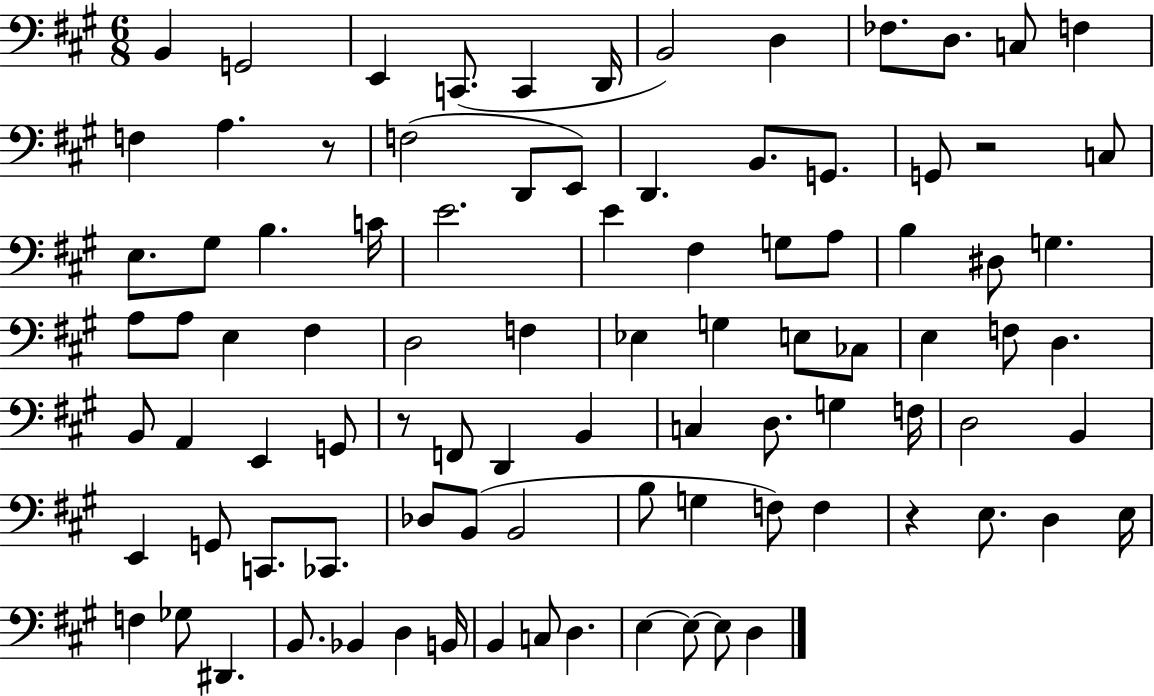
X:1
T:
M:6/8
L:1/8
K:A clef=bass
B,,2 =G,,4 | E,,2 (=C,,3/2 =C,,2 D,,/2 | B,,4) D,2 | _F,3/2 D,3/2 =C, =F,2 |
=F,2 A,3 z | (=F,4 D,, E,,) | D,,3 B,,3/2 =G,,3/2 | =G,, z4 =C, |
E,3/2 G, B,3 =C/2 | E6 | E2 F,2 =G, A, | B,2 ^D, =G,3 |
A, A, E,2 F,2 | D,4 =F,2 | _E,2 =G,2 =E, _C, | E,2 =F, D,3 |
B,, A,,2 E,,2 =G,, | z =F,, D,,2 B,,2 | =C,2 D,3/2 =G,2 =F,/2 | D,4 B,,2 |
E,,2 =G,, =C,,3/2 _C,,3/2 | _D, (B,, B,,4 | B, =G,2 =F,) =F,2 | z2 E,3/2 D,2 E,/2 |
=F,2 _G, ^D,,3 | B,,3/2 _B,,2 D,2 =B,,/2 | B,,2 =C, D,3 | E,2- E,- E, D,2 |]